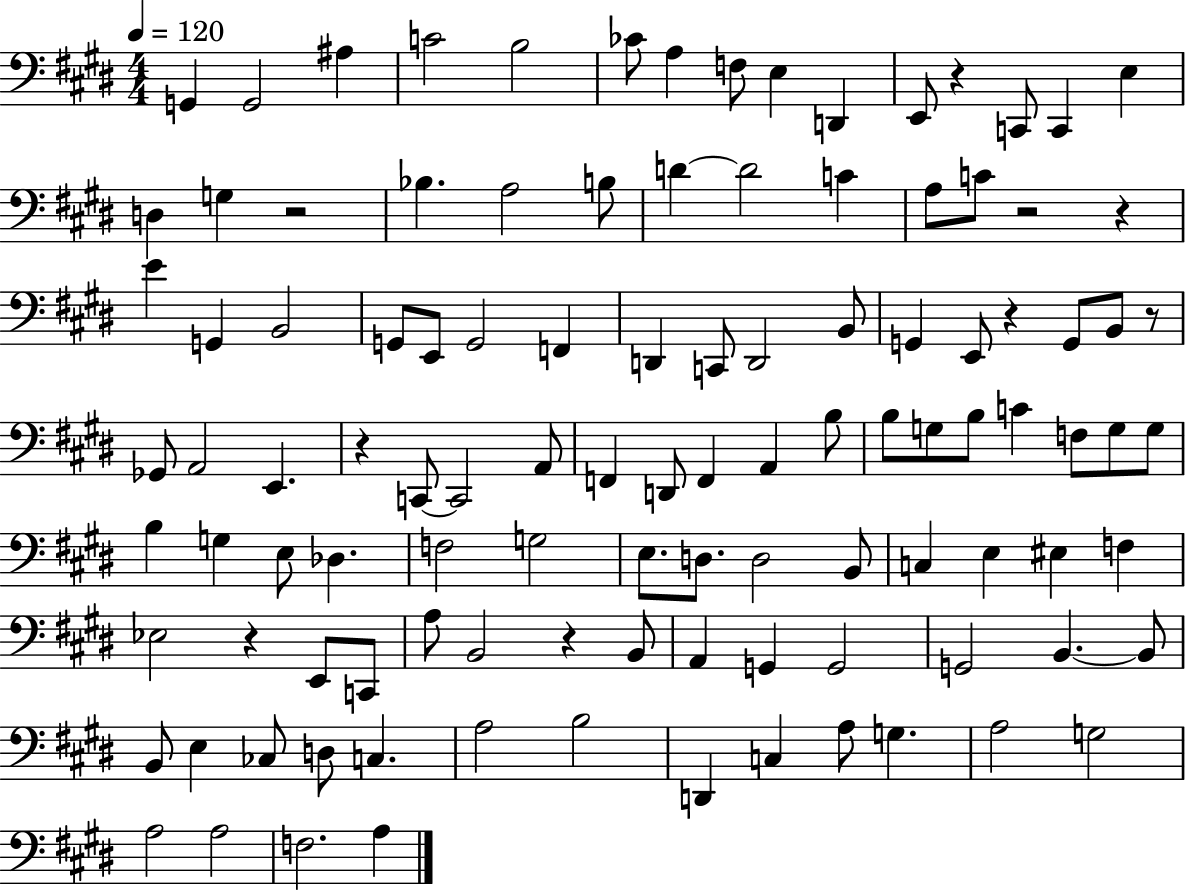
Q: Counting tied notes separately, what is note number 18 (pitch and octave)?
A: A3